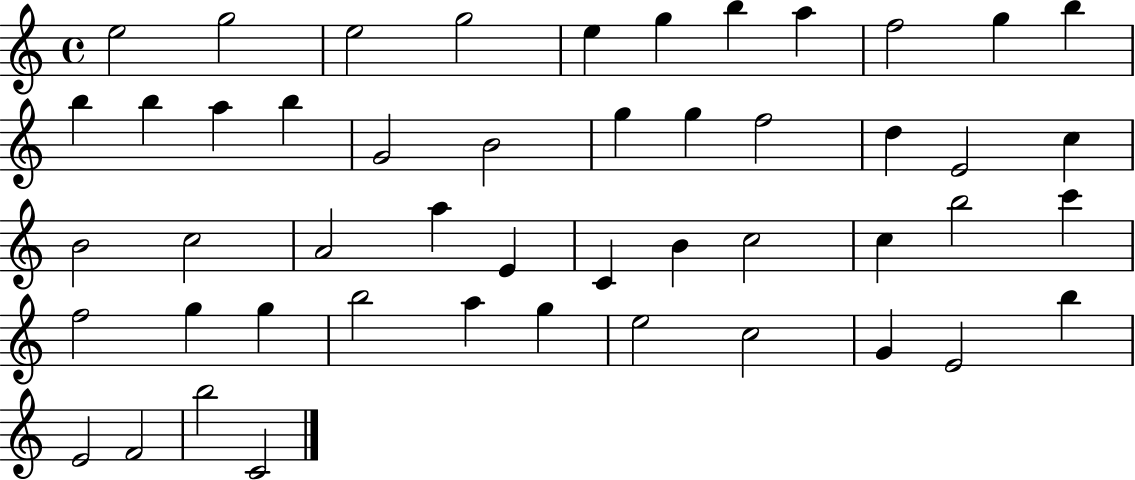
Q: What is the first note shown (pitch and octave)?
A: E5